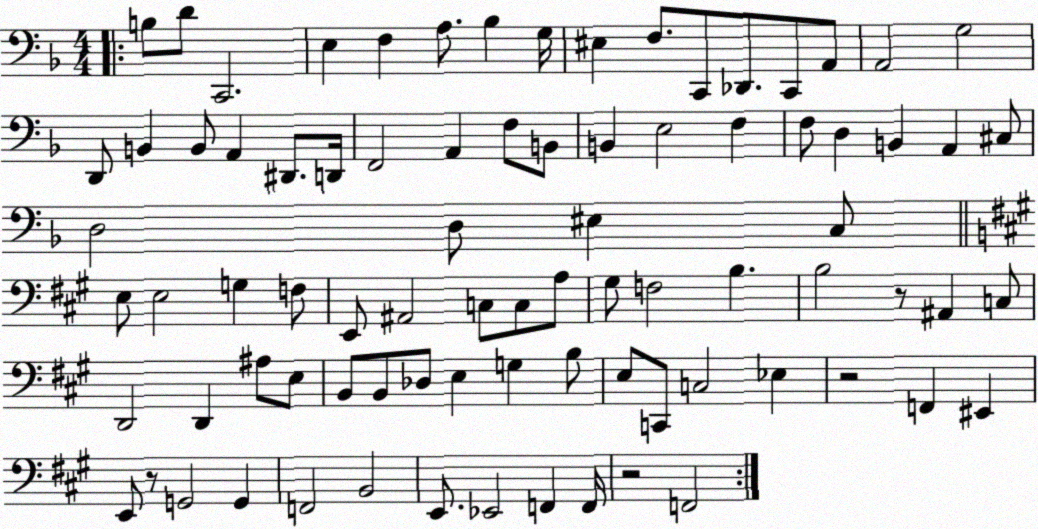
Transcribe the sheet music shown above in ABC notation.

X:1
T:
M:4/4
L:1/8
K:F clef=bass
|: =B, D C,,6 | E,2 F,2 A,3/2 B,2 G,/2 | ^E,2 F,3/2 C,, _D,,3/2 C,, A,, | A,,4 G,4 |
D,, =B,,2 =B,, A,,2 ^D,,3/2 =D,,/2 | F,,4 A,,2 F, =B,, | =B,,2 E,4 F,2 | F, D,2 =B,,2 A,,2 ^C, |
D,4 D, ^E,2 C, ||
K:A clef=bass
E, E,4 =G,2 =F, | E,, ^A,,4 =C, =C, =A, | G, =F,4 B,3 | B,4 z ^A,,2 =C, |
D,,4 D,,2 ^A, E, | B,, B,, _D, E,2 =G,2 B, | E, =C,, =C,4 _E,2 | z4 =F,,2 ^E,,2 |
E,, z =G,,4 =G,,2 | =F,,4 B,,4 | E,,3/2 _E,,4 =F,,2 =F,,/2 | z4 =F,,4 :|